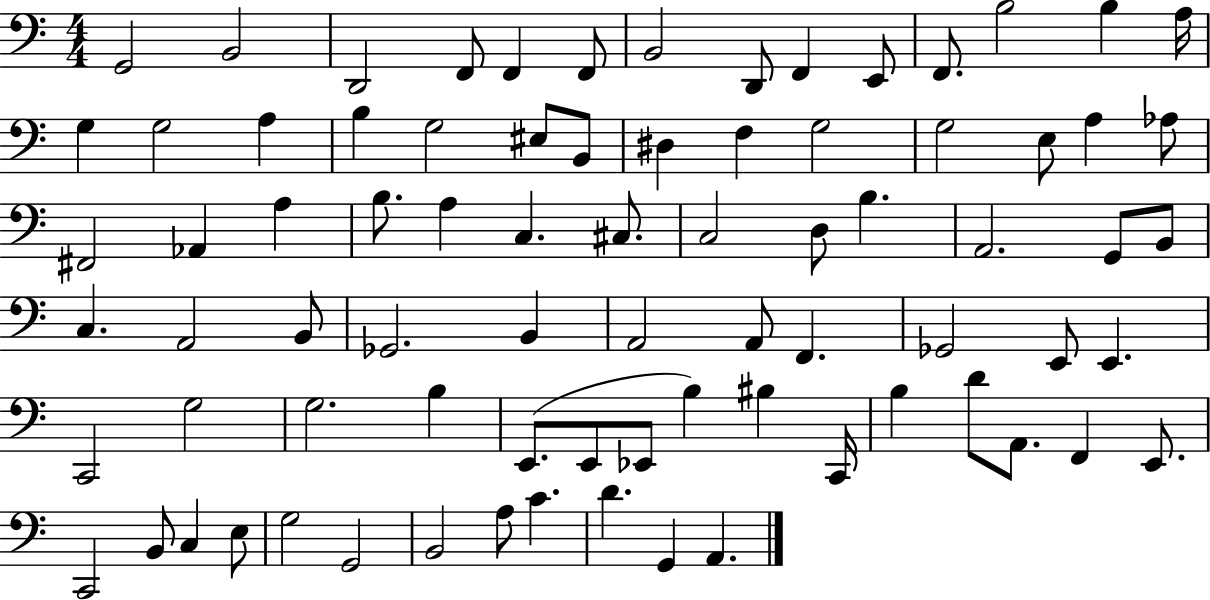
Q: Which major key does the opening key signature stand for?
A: C major